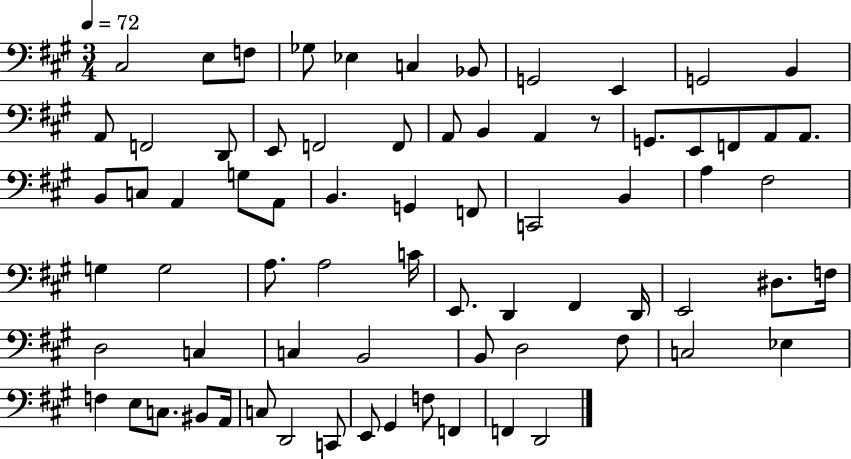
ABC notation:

X:1
T:
M:3/4
L:1/8
Q:1/4=72
K:A clef=bass
C,4 E, =F, | _G, _E,2 =C,2 _B,, | =G,,4 E,,2 | =G,,4 B,,2 |
A,, =F,,4 D,, | E,, =F,,4 =F,, | A,, B,,2 A,,2 z | =G,,3/2 E,, =F,, A,, A,,3/2 |
B,, =C, A,,2 =G, A,, | B,,3 =G,,2 =F,, | =C,,4 B,,2 | A,2 F,4 |
=G,2 =G,4 | A,3/2 A,4 =C/2 | E,,3/2 D,,2 F,,2 D,,/2 | E,,4 ^D,3/2 =F,/2 |
D,4 =C,2 | =C,2 B,,4 | B,, D,4 F, | =C,4 _E,2 |
=F,2 E, =C,3/2 ^B,, A,,/2 | =C, D,,4 =C,, | E,, G,,2 =F, =F,,2 | =F,,2 D,,4 |]